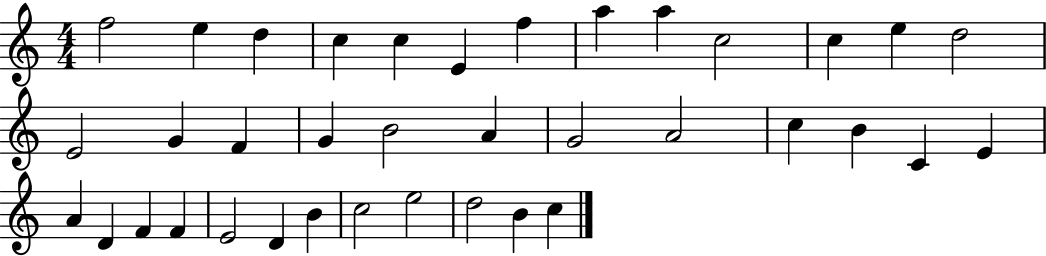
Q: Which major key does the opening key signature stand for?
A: C major